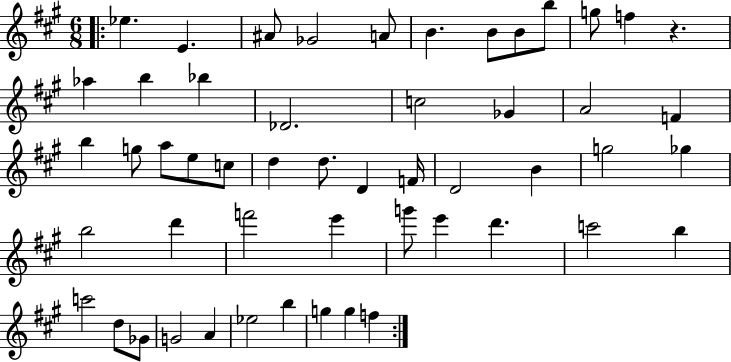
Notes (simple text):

Eb5/q. E4/q. A#4/e Gb4/h A4/e B4/q. B4/e B4/e B5/e G5/e F5/q R/q. Ab5/q B5/q Bb5/q Db4/h. C5/h Gb4/q A4/h F4/q B5/q G5/e A5/e E5/e C5/e D5/q D5/e. D4/q F4/s D4/h B4/q G5/h Gb5/q B5/h D6/q F6/h E6/q G6/e E6/q D6/q. C6/h B5/q C6/h D5/e Gb4/e G4/h A4/q Eb5/h B5/q G5/q G5/q F5/q